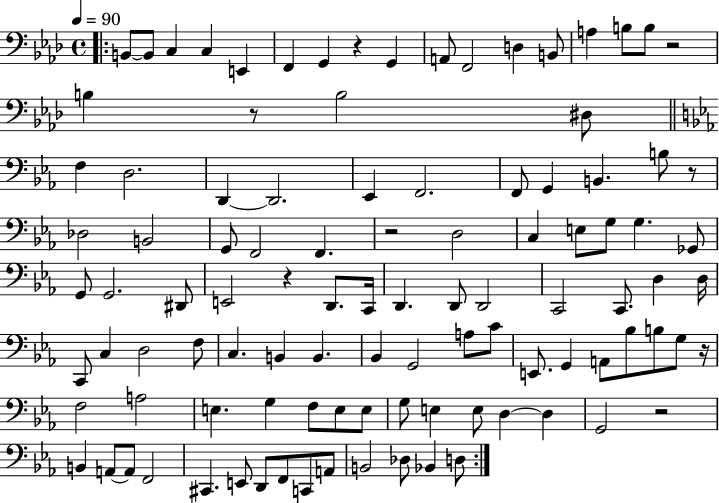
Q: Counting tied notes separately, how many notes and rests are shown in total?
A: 104